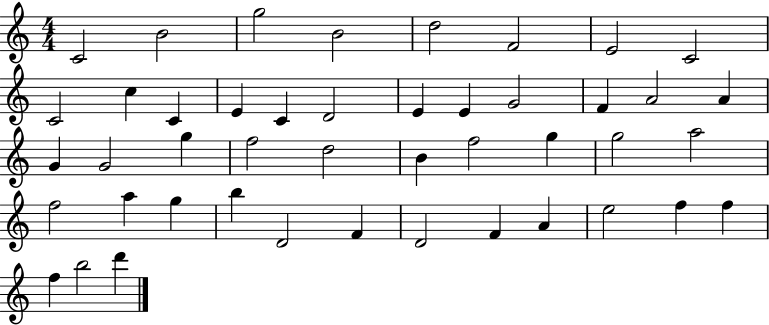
X:1
T:
M:4/4
L:1/8
K:C
C4 B4 | g4 B4 | d4 F4 | E4 C4 |
C4 c2 C2 | E2 C2 D4 | E2 E2 G4 | F2 A4 A2 |
G2 G4 g2 | f4 d4 | B2 f4 g2 | g4 a4 |
f4 a2 g2 | b2 D4 F2 | D4 F2 A2 | e4 f2 f2 |
f2 b4 d'2 |]